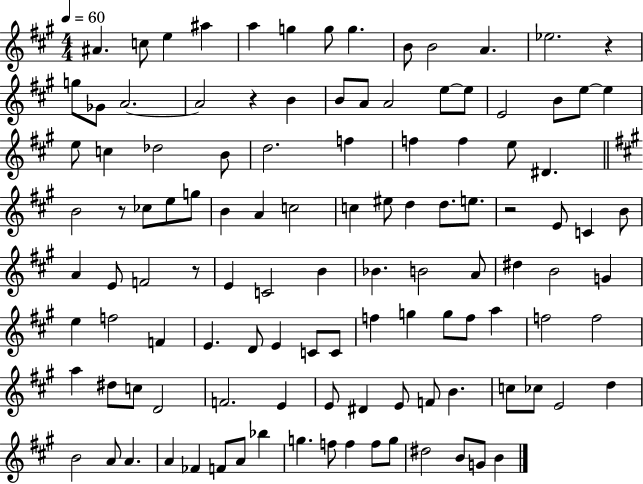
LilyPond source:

{
  \clef treble
  \numericTimeSignature
  \time 4/4
  \key a \major
  \tempo 4 = 60
  ais'4. c''8 e''4 ais''4 | a''4 g''4 g''8 g''4. | b'8 b'2 a'4. | ees''2. r4 | \break g''8 ges'8 a'2.~ | a'2 r4 b'4 | b'8 a'8 a'2 e''8~ e''8 | e'2 b'8 e''8~ e''4 | \break e''8 c''4 des''2 b'8 | d''2. f''4 | f''4 f''4 e''8 dis'4. | \bar "||" \break \key a \major b'2 r8 ces''8 e''8 g''8 | b'4 a'4 c''2 | c''4 eis''8 d''4 d''8. e''8. | r2 e'8 c'4 b'8 | \break a'4 e'8 f'2 r8 | e'4 c'2 b'4 | bes'4. b'2 a'8 | dis''4 b'2 g'4 | \break e''4 f''2 f'4 | e'4. d'8 e'4 c'8 c'8 | f''4 g''4 g''8 f''8 a''4 | f''2 f''2 | \break a''4 dis''8 c''8 d'2 | f'2. e'4 | e'8 dis'4 e'8 f'8 b'4. | c''8 ces''8 e'2 d''4 | \break b'2 a'8 a'4. | a'4 fes'4 f'8 a'8 bes''4 | g''4. f''8 f''4 f''8 g''8 | dis''2 b'8 g'8 b'4 | \break \bar "|."
}